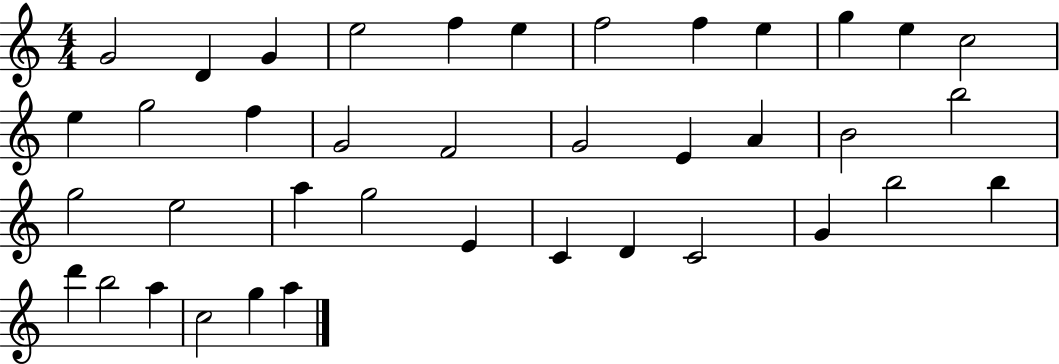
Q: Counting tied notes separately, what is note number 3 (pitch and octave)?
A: G4